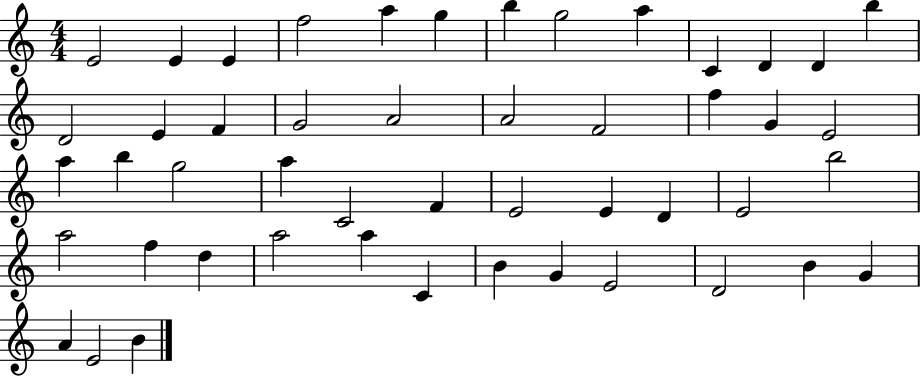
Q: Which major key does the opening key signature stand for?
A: C major